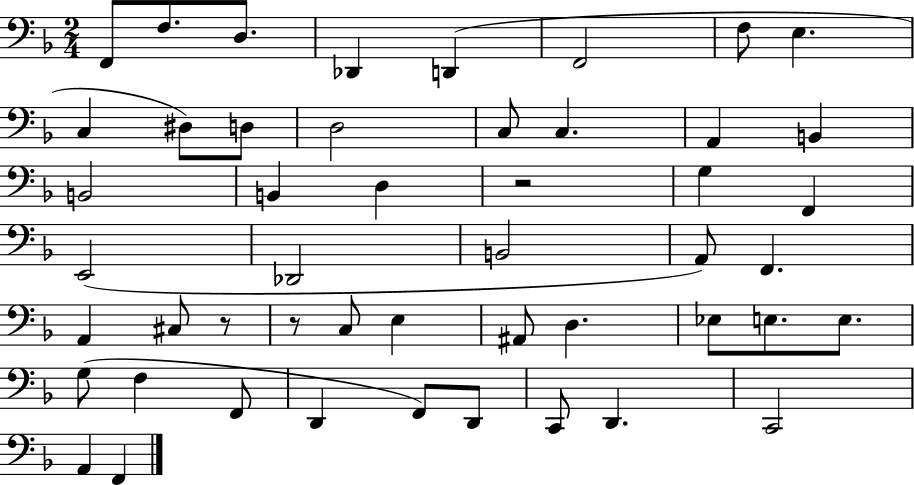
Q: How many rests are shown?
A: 3